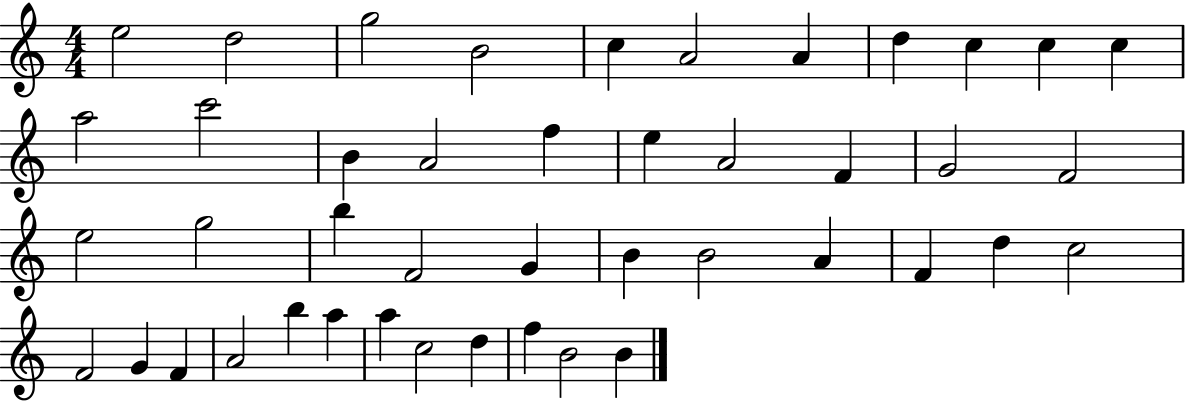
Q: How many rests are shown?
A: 0